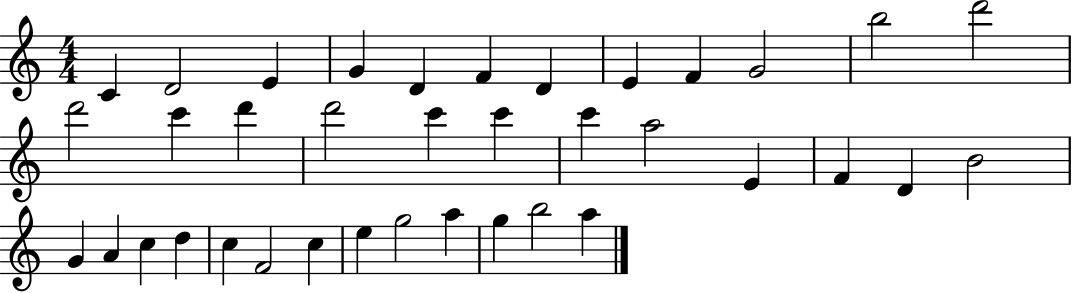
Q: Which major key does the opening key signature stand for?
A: C major